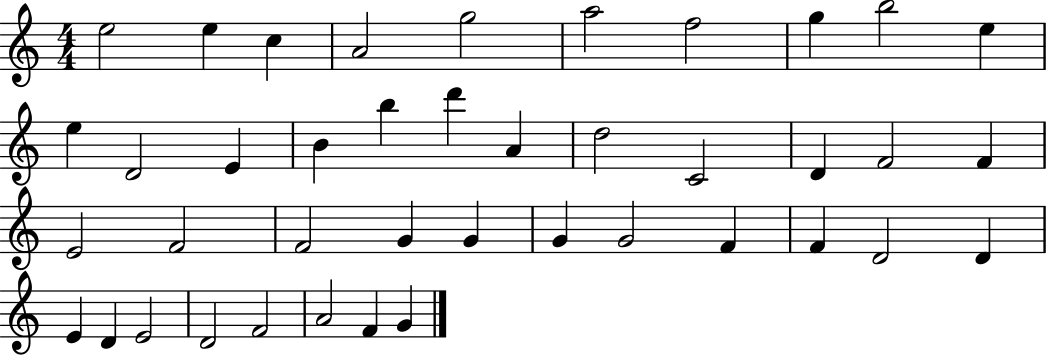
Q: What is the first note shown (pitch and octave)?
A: E5